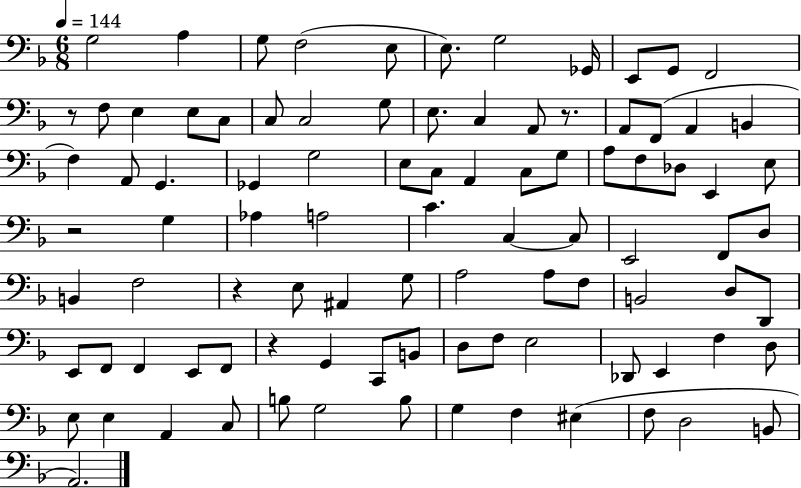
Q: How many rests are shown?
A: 5